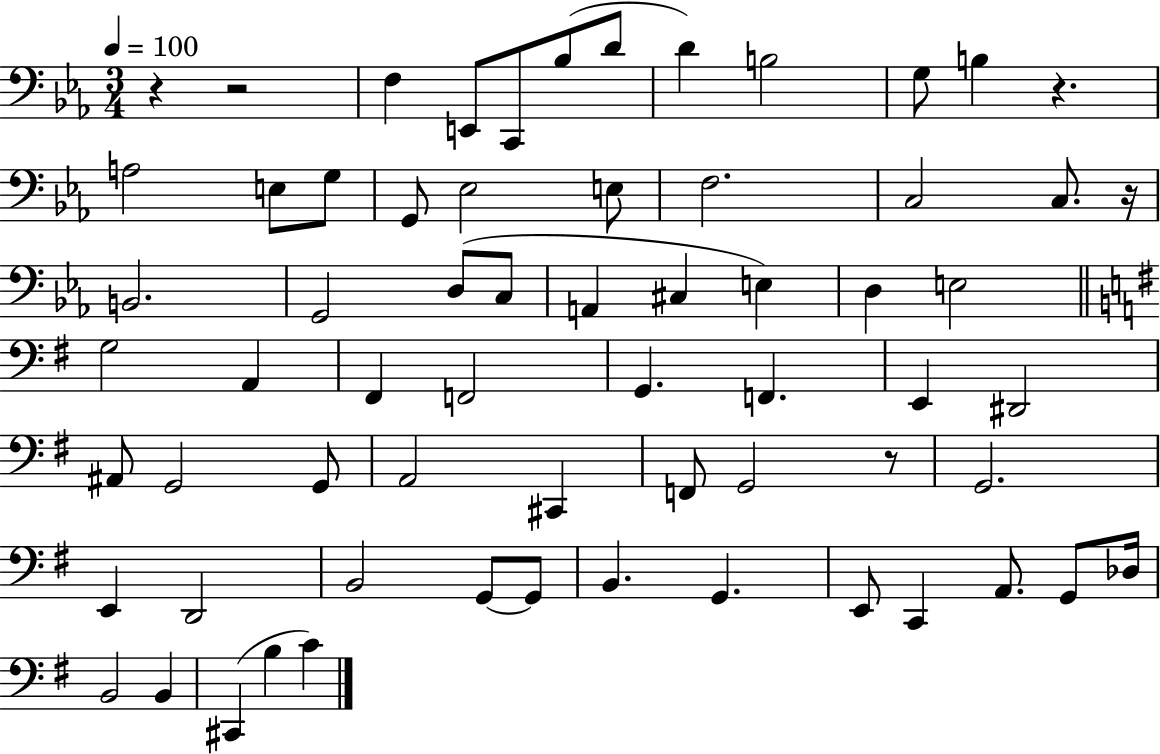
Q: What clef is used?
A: bass